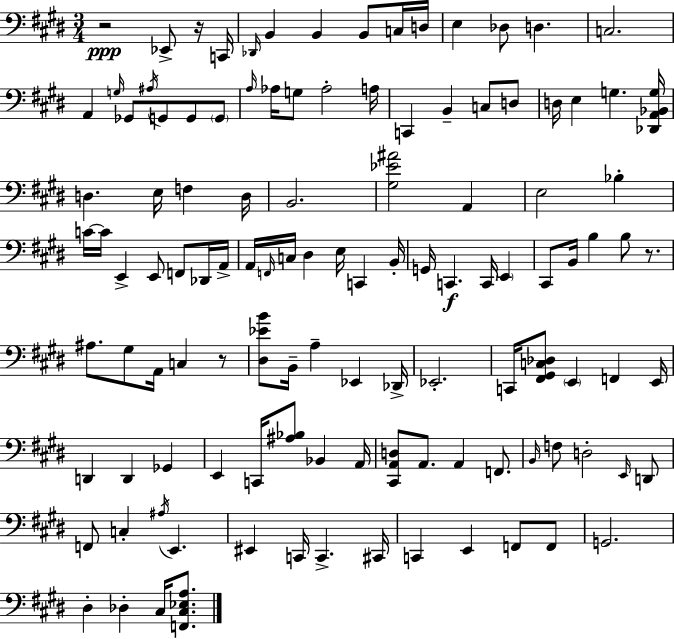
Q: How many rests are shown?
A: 4